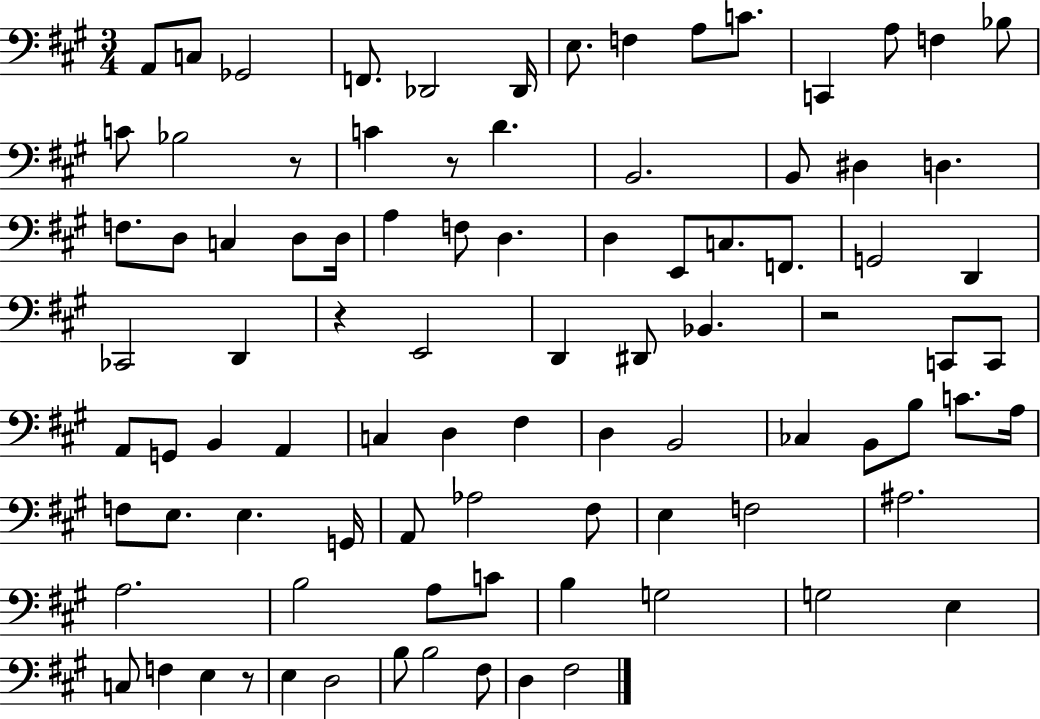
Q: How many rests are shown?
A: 5